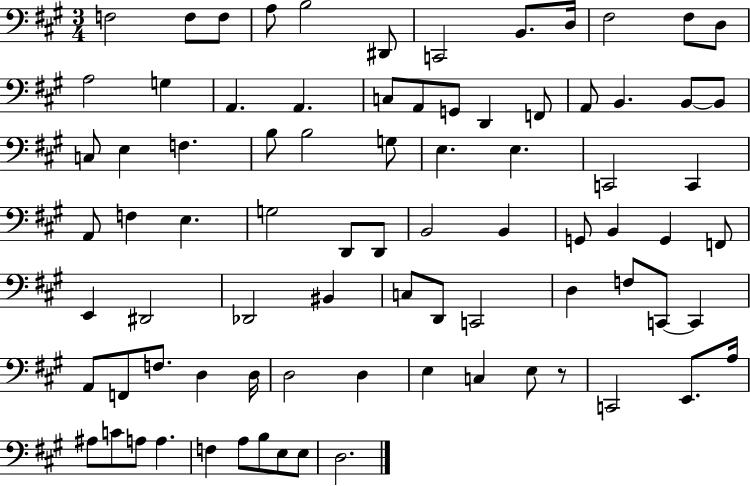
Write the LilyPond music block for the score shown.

{
  \clef bass
  \numericTimeSignature
  \time 3/4
  \key a \major
  f2 f8 f8 | a8 b2 dis,8 | c,2 b,8. d16 | fis2 fis8 d8 | \break a2 g4 | a,4. a,4. | c8 a,8 g,8 d,4 f,8 | a,8 b,4. b,8~ b,8 | \break c8 e4 f4. | b8 b2 g8 | e4. e4. | c,2 c,4 | \break a,8 f4 e4. | g2 d,8 d,8 | b,2 b,4 | g,8 b,4 g,4 f,8 | \break e,4 dis,2 | des,2 bis,4 | c8 d,8 c,2 | d4 f8 c,8~ c,4 | \break a,8 f,8 f8. d4 d16 | d2 d4 | e4 c4 e8 r8 | c,2 e,8. a16 | \break ais8 c'8 a8 a4. | f4 a8 b8 e8 e8 | d2. | \bar "|."
}